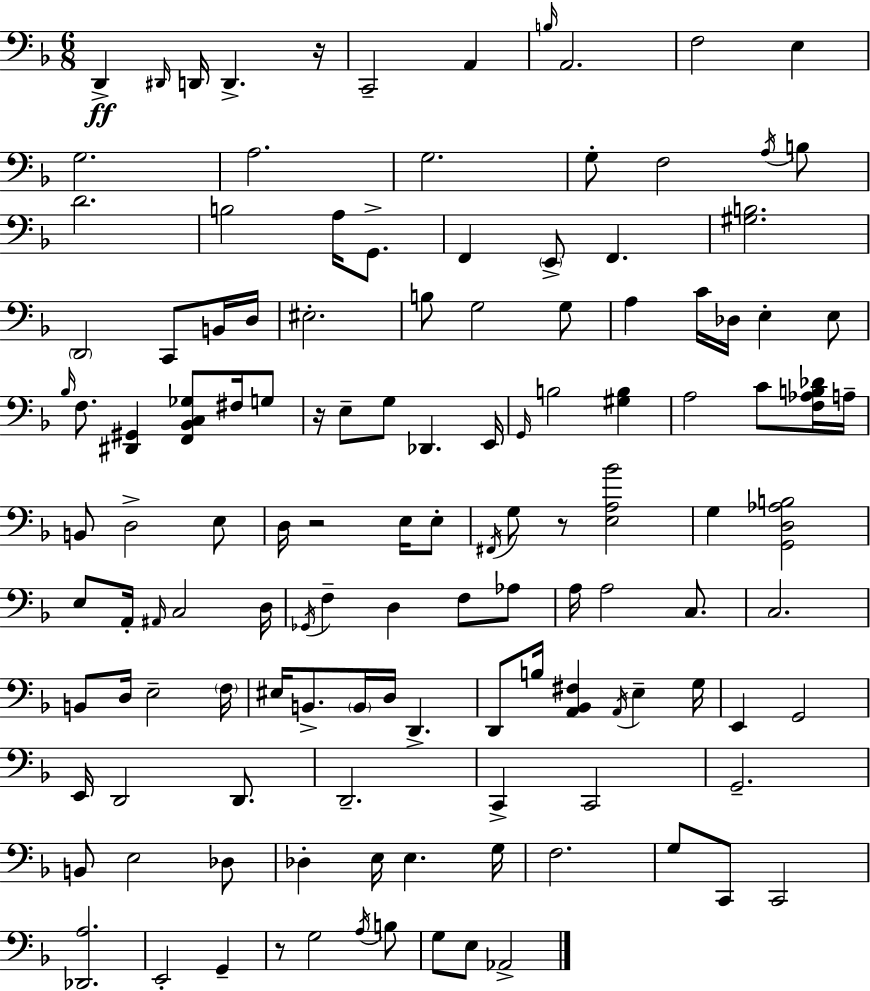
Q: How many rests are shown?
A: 5